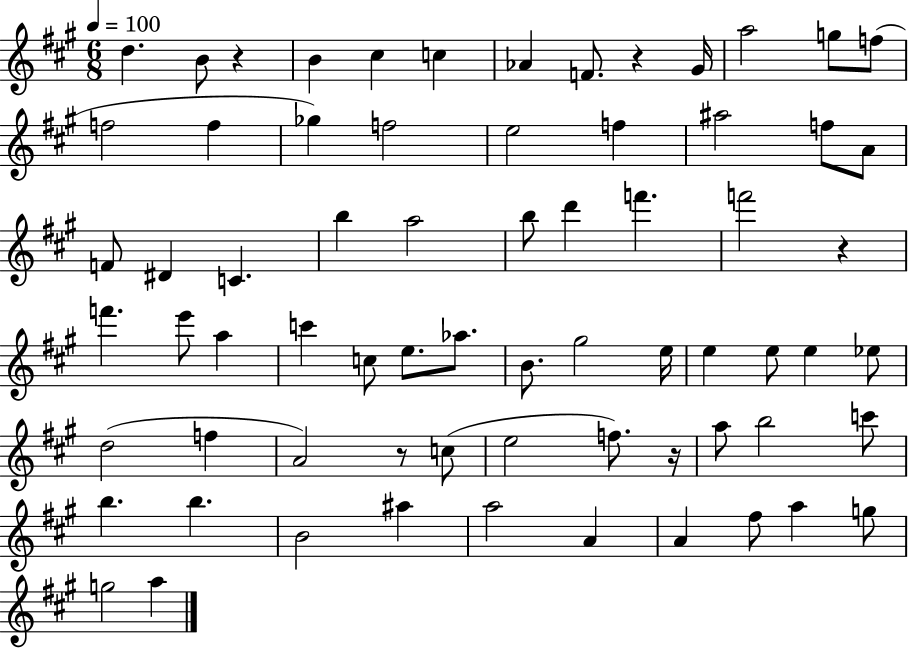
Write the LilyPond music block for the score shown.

{
  \clef treble
  \numericTimeSignature
  \time 6/8
  \key a \major
  \tempo 4 = 100
  d''4. b'8 r4 | b'4 cis''4 c''4 | aes'4 f'8. r4 gis'16 | a''2 g''8 f''8( | \break f''2 f''4 | ges''4) f''2 | e''2 f''4 | ais''2 f''8 a'8 | \break f'8 dis'4 c'4. | b''4 a''2 | b''8 d'''4 f'''4. | f'''2 r4 | \break f'''4. e'''8 a''4 | c'''4 c''8 e''8. aes''8. | b'8. gis''2 e''16 | e''4 e''8 e''4 ees''8 | \break d''2( f''4 | a'2) r8 c''8( | e''2 f''8.) r16 | a''8 b''2 c'''8 | \break b''4. b''4. | b'2 ais''4 | a''2 a'4 | a'4 fis''8 a''4 g''8 | \break g''2 a''4 | \bar "|."
}